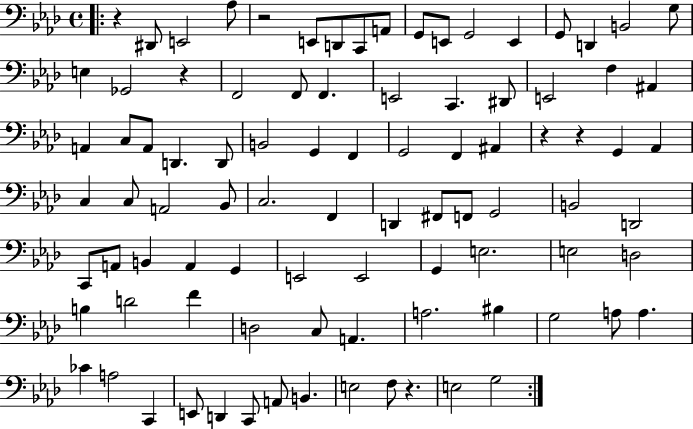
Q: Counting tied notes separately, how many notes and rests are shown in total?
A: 91